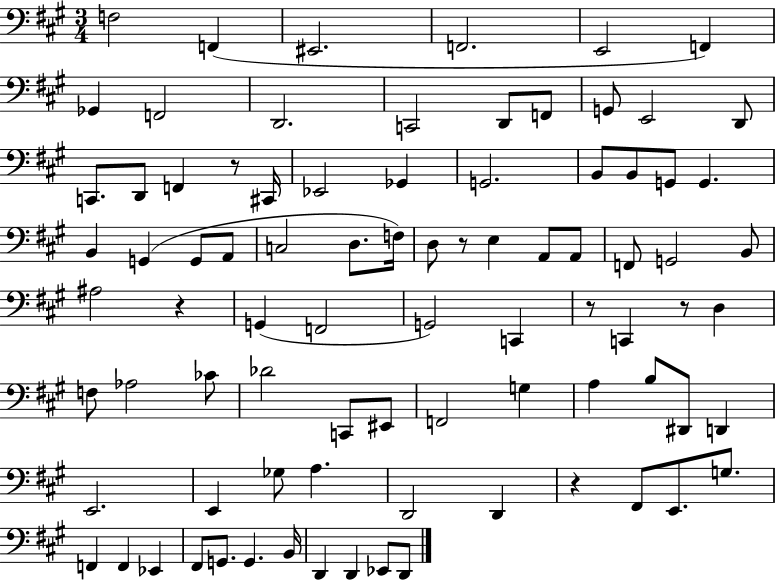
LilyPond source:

{
  \clef bass
  \numericTimeSignature
  \time 3/4
  \key a \major
  f2 f,4( | eis,2. | f,2. | e,2 f,4) | \break ges,4 f,2 | d,2. | c,2 d,8 f,8 | g,8 e,2 d,8 | \break c,8. d,8 f,4 r8 cis,16 | ees,2 ges,4 | g,2. | b,8 b,8 g,8 g,4. | \break b,4 g,4( g,8 a,8 | c2 d8. f16) | d8 r8 e4 a,8 a,8 | f,8 g,2 b,8 | \break ais2 r4 | g,4( f,2 | g,2) c,4 | r8 c,4 r8 d4 | \break f8 aes2 ces'8 | des'2 c,8 eis,8 | f,2 g4 | a4 b8 dis,8 d,4 | \break e,2. | e,4 ges8 a4. | d,2 d,4 | r4 fis,8 e,8. g8. | \break f,4 f,4 ees,4 | fis,8 g,8. g,4. b,16 | d,4 d,4 ees,8 d,8 | \bar "|."
}